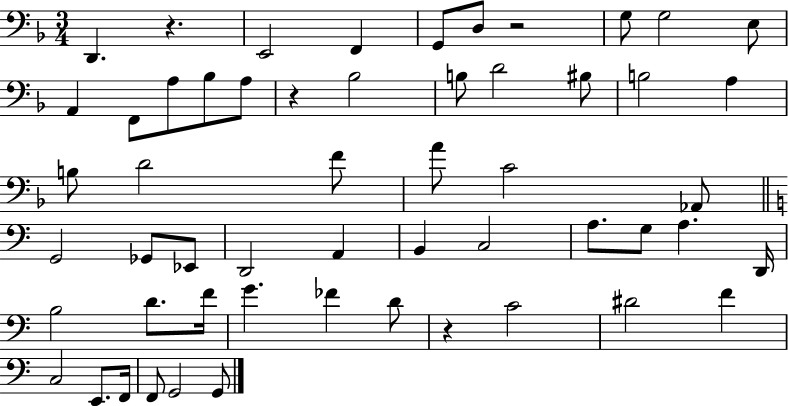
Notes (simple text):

D2/q. R/q. E2/h F2/q G2/e D3/e R/h G3/e G3/h E3/e A2/q F2/e A3/e Bb3/e A3/e R/q Bb3/h B3/e D4/h B#3/e B3/h A3/q B3/e D4/h F4/e A4/e C4/h Ab2/e G2/h Gb2/e Eb2/e D2/h A2/q B2/q C3/h A3/e. G3/e A3/q. D2/s B3/h D4/e. F4/s G4/q. Fb4/q D4/e R/q C4/h D#4/h F4/q C3/h E2/e. F2/s F2/e G2/h G2/e